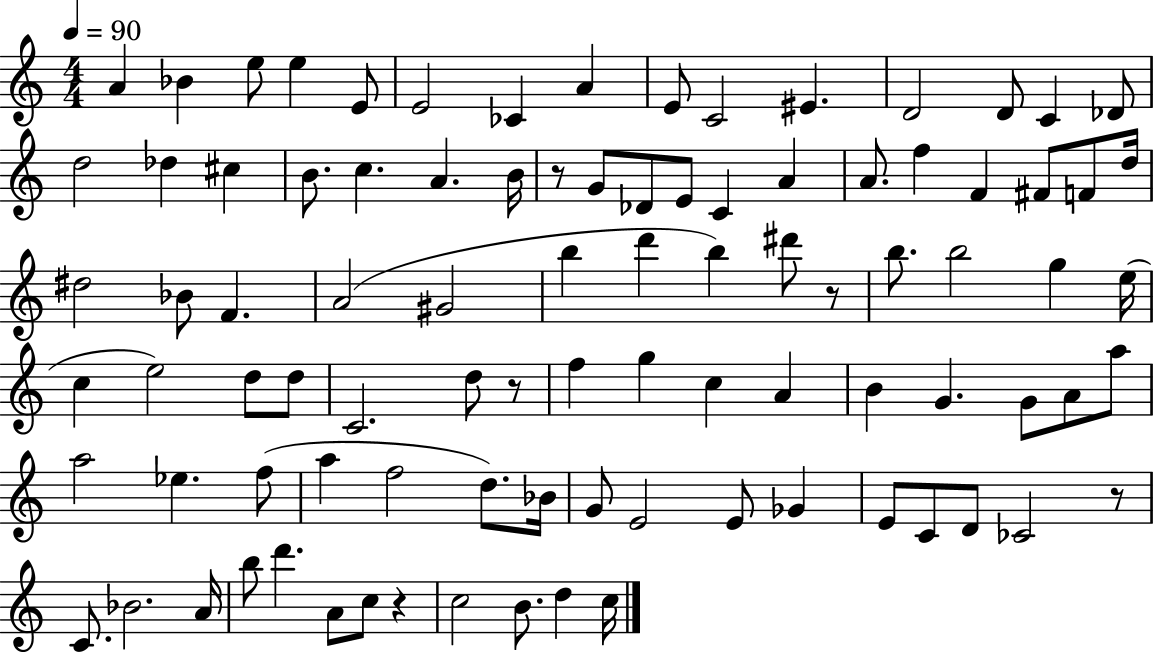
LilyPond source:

{
  \clef treble
  \numericTimeSignature
  \time 4/4
  \key c \major
  \tempo 4 = 90
  a'4 bes'4 e''8 e''4 e'8 | e'2 ces'4 a'4 | e'8 c'2 eis'4. | d'2 d'8 c'4 des'8 | \break d''2 des''4 cis''4 | b'8. c''4. a'4. b'16 | r8 g'8 des'8 e'8 c'4 a'4 | a'8. f''4 f'4 fis'8 f'8 d''16 | \break dis''2 bes'8 f'4. | a'2( gis'2 | b''4 d'''4 b''4) dis'''8 r8 | b''8. b''2 g''4 e''16( | \break c''4 e''2) d''8 d''8 | c'2. d''8 r8 | f''4 g''4 c''4 a'4 | b'4 g'4. g'8 a'8 a''8 | \break a''2 ees''4. f''8( | a''4 f''2 d''8.) bes'16 | g'8 e'2 e'8 ges'4 | e'8 c'8 d'8 ces'2 r8 | \break c'8. bes'2. a'16 | b''8 d'''4. a'8 c''8 r4 | c''2 b'8. d''4 c''16 | \bar "|."
}